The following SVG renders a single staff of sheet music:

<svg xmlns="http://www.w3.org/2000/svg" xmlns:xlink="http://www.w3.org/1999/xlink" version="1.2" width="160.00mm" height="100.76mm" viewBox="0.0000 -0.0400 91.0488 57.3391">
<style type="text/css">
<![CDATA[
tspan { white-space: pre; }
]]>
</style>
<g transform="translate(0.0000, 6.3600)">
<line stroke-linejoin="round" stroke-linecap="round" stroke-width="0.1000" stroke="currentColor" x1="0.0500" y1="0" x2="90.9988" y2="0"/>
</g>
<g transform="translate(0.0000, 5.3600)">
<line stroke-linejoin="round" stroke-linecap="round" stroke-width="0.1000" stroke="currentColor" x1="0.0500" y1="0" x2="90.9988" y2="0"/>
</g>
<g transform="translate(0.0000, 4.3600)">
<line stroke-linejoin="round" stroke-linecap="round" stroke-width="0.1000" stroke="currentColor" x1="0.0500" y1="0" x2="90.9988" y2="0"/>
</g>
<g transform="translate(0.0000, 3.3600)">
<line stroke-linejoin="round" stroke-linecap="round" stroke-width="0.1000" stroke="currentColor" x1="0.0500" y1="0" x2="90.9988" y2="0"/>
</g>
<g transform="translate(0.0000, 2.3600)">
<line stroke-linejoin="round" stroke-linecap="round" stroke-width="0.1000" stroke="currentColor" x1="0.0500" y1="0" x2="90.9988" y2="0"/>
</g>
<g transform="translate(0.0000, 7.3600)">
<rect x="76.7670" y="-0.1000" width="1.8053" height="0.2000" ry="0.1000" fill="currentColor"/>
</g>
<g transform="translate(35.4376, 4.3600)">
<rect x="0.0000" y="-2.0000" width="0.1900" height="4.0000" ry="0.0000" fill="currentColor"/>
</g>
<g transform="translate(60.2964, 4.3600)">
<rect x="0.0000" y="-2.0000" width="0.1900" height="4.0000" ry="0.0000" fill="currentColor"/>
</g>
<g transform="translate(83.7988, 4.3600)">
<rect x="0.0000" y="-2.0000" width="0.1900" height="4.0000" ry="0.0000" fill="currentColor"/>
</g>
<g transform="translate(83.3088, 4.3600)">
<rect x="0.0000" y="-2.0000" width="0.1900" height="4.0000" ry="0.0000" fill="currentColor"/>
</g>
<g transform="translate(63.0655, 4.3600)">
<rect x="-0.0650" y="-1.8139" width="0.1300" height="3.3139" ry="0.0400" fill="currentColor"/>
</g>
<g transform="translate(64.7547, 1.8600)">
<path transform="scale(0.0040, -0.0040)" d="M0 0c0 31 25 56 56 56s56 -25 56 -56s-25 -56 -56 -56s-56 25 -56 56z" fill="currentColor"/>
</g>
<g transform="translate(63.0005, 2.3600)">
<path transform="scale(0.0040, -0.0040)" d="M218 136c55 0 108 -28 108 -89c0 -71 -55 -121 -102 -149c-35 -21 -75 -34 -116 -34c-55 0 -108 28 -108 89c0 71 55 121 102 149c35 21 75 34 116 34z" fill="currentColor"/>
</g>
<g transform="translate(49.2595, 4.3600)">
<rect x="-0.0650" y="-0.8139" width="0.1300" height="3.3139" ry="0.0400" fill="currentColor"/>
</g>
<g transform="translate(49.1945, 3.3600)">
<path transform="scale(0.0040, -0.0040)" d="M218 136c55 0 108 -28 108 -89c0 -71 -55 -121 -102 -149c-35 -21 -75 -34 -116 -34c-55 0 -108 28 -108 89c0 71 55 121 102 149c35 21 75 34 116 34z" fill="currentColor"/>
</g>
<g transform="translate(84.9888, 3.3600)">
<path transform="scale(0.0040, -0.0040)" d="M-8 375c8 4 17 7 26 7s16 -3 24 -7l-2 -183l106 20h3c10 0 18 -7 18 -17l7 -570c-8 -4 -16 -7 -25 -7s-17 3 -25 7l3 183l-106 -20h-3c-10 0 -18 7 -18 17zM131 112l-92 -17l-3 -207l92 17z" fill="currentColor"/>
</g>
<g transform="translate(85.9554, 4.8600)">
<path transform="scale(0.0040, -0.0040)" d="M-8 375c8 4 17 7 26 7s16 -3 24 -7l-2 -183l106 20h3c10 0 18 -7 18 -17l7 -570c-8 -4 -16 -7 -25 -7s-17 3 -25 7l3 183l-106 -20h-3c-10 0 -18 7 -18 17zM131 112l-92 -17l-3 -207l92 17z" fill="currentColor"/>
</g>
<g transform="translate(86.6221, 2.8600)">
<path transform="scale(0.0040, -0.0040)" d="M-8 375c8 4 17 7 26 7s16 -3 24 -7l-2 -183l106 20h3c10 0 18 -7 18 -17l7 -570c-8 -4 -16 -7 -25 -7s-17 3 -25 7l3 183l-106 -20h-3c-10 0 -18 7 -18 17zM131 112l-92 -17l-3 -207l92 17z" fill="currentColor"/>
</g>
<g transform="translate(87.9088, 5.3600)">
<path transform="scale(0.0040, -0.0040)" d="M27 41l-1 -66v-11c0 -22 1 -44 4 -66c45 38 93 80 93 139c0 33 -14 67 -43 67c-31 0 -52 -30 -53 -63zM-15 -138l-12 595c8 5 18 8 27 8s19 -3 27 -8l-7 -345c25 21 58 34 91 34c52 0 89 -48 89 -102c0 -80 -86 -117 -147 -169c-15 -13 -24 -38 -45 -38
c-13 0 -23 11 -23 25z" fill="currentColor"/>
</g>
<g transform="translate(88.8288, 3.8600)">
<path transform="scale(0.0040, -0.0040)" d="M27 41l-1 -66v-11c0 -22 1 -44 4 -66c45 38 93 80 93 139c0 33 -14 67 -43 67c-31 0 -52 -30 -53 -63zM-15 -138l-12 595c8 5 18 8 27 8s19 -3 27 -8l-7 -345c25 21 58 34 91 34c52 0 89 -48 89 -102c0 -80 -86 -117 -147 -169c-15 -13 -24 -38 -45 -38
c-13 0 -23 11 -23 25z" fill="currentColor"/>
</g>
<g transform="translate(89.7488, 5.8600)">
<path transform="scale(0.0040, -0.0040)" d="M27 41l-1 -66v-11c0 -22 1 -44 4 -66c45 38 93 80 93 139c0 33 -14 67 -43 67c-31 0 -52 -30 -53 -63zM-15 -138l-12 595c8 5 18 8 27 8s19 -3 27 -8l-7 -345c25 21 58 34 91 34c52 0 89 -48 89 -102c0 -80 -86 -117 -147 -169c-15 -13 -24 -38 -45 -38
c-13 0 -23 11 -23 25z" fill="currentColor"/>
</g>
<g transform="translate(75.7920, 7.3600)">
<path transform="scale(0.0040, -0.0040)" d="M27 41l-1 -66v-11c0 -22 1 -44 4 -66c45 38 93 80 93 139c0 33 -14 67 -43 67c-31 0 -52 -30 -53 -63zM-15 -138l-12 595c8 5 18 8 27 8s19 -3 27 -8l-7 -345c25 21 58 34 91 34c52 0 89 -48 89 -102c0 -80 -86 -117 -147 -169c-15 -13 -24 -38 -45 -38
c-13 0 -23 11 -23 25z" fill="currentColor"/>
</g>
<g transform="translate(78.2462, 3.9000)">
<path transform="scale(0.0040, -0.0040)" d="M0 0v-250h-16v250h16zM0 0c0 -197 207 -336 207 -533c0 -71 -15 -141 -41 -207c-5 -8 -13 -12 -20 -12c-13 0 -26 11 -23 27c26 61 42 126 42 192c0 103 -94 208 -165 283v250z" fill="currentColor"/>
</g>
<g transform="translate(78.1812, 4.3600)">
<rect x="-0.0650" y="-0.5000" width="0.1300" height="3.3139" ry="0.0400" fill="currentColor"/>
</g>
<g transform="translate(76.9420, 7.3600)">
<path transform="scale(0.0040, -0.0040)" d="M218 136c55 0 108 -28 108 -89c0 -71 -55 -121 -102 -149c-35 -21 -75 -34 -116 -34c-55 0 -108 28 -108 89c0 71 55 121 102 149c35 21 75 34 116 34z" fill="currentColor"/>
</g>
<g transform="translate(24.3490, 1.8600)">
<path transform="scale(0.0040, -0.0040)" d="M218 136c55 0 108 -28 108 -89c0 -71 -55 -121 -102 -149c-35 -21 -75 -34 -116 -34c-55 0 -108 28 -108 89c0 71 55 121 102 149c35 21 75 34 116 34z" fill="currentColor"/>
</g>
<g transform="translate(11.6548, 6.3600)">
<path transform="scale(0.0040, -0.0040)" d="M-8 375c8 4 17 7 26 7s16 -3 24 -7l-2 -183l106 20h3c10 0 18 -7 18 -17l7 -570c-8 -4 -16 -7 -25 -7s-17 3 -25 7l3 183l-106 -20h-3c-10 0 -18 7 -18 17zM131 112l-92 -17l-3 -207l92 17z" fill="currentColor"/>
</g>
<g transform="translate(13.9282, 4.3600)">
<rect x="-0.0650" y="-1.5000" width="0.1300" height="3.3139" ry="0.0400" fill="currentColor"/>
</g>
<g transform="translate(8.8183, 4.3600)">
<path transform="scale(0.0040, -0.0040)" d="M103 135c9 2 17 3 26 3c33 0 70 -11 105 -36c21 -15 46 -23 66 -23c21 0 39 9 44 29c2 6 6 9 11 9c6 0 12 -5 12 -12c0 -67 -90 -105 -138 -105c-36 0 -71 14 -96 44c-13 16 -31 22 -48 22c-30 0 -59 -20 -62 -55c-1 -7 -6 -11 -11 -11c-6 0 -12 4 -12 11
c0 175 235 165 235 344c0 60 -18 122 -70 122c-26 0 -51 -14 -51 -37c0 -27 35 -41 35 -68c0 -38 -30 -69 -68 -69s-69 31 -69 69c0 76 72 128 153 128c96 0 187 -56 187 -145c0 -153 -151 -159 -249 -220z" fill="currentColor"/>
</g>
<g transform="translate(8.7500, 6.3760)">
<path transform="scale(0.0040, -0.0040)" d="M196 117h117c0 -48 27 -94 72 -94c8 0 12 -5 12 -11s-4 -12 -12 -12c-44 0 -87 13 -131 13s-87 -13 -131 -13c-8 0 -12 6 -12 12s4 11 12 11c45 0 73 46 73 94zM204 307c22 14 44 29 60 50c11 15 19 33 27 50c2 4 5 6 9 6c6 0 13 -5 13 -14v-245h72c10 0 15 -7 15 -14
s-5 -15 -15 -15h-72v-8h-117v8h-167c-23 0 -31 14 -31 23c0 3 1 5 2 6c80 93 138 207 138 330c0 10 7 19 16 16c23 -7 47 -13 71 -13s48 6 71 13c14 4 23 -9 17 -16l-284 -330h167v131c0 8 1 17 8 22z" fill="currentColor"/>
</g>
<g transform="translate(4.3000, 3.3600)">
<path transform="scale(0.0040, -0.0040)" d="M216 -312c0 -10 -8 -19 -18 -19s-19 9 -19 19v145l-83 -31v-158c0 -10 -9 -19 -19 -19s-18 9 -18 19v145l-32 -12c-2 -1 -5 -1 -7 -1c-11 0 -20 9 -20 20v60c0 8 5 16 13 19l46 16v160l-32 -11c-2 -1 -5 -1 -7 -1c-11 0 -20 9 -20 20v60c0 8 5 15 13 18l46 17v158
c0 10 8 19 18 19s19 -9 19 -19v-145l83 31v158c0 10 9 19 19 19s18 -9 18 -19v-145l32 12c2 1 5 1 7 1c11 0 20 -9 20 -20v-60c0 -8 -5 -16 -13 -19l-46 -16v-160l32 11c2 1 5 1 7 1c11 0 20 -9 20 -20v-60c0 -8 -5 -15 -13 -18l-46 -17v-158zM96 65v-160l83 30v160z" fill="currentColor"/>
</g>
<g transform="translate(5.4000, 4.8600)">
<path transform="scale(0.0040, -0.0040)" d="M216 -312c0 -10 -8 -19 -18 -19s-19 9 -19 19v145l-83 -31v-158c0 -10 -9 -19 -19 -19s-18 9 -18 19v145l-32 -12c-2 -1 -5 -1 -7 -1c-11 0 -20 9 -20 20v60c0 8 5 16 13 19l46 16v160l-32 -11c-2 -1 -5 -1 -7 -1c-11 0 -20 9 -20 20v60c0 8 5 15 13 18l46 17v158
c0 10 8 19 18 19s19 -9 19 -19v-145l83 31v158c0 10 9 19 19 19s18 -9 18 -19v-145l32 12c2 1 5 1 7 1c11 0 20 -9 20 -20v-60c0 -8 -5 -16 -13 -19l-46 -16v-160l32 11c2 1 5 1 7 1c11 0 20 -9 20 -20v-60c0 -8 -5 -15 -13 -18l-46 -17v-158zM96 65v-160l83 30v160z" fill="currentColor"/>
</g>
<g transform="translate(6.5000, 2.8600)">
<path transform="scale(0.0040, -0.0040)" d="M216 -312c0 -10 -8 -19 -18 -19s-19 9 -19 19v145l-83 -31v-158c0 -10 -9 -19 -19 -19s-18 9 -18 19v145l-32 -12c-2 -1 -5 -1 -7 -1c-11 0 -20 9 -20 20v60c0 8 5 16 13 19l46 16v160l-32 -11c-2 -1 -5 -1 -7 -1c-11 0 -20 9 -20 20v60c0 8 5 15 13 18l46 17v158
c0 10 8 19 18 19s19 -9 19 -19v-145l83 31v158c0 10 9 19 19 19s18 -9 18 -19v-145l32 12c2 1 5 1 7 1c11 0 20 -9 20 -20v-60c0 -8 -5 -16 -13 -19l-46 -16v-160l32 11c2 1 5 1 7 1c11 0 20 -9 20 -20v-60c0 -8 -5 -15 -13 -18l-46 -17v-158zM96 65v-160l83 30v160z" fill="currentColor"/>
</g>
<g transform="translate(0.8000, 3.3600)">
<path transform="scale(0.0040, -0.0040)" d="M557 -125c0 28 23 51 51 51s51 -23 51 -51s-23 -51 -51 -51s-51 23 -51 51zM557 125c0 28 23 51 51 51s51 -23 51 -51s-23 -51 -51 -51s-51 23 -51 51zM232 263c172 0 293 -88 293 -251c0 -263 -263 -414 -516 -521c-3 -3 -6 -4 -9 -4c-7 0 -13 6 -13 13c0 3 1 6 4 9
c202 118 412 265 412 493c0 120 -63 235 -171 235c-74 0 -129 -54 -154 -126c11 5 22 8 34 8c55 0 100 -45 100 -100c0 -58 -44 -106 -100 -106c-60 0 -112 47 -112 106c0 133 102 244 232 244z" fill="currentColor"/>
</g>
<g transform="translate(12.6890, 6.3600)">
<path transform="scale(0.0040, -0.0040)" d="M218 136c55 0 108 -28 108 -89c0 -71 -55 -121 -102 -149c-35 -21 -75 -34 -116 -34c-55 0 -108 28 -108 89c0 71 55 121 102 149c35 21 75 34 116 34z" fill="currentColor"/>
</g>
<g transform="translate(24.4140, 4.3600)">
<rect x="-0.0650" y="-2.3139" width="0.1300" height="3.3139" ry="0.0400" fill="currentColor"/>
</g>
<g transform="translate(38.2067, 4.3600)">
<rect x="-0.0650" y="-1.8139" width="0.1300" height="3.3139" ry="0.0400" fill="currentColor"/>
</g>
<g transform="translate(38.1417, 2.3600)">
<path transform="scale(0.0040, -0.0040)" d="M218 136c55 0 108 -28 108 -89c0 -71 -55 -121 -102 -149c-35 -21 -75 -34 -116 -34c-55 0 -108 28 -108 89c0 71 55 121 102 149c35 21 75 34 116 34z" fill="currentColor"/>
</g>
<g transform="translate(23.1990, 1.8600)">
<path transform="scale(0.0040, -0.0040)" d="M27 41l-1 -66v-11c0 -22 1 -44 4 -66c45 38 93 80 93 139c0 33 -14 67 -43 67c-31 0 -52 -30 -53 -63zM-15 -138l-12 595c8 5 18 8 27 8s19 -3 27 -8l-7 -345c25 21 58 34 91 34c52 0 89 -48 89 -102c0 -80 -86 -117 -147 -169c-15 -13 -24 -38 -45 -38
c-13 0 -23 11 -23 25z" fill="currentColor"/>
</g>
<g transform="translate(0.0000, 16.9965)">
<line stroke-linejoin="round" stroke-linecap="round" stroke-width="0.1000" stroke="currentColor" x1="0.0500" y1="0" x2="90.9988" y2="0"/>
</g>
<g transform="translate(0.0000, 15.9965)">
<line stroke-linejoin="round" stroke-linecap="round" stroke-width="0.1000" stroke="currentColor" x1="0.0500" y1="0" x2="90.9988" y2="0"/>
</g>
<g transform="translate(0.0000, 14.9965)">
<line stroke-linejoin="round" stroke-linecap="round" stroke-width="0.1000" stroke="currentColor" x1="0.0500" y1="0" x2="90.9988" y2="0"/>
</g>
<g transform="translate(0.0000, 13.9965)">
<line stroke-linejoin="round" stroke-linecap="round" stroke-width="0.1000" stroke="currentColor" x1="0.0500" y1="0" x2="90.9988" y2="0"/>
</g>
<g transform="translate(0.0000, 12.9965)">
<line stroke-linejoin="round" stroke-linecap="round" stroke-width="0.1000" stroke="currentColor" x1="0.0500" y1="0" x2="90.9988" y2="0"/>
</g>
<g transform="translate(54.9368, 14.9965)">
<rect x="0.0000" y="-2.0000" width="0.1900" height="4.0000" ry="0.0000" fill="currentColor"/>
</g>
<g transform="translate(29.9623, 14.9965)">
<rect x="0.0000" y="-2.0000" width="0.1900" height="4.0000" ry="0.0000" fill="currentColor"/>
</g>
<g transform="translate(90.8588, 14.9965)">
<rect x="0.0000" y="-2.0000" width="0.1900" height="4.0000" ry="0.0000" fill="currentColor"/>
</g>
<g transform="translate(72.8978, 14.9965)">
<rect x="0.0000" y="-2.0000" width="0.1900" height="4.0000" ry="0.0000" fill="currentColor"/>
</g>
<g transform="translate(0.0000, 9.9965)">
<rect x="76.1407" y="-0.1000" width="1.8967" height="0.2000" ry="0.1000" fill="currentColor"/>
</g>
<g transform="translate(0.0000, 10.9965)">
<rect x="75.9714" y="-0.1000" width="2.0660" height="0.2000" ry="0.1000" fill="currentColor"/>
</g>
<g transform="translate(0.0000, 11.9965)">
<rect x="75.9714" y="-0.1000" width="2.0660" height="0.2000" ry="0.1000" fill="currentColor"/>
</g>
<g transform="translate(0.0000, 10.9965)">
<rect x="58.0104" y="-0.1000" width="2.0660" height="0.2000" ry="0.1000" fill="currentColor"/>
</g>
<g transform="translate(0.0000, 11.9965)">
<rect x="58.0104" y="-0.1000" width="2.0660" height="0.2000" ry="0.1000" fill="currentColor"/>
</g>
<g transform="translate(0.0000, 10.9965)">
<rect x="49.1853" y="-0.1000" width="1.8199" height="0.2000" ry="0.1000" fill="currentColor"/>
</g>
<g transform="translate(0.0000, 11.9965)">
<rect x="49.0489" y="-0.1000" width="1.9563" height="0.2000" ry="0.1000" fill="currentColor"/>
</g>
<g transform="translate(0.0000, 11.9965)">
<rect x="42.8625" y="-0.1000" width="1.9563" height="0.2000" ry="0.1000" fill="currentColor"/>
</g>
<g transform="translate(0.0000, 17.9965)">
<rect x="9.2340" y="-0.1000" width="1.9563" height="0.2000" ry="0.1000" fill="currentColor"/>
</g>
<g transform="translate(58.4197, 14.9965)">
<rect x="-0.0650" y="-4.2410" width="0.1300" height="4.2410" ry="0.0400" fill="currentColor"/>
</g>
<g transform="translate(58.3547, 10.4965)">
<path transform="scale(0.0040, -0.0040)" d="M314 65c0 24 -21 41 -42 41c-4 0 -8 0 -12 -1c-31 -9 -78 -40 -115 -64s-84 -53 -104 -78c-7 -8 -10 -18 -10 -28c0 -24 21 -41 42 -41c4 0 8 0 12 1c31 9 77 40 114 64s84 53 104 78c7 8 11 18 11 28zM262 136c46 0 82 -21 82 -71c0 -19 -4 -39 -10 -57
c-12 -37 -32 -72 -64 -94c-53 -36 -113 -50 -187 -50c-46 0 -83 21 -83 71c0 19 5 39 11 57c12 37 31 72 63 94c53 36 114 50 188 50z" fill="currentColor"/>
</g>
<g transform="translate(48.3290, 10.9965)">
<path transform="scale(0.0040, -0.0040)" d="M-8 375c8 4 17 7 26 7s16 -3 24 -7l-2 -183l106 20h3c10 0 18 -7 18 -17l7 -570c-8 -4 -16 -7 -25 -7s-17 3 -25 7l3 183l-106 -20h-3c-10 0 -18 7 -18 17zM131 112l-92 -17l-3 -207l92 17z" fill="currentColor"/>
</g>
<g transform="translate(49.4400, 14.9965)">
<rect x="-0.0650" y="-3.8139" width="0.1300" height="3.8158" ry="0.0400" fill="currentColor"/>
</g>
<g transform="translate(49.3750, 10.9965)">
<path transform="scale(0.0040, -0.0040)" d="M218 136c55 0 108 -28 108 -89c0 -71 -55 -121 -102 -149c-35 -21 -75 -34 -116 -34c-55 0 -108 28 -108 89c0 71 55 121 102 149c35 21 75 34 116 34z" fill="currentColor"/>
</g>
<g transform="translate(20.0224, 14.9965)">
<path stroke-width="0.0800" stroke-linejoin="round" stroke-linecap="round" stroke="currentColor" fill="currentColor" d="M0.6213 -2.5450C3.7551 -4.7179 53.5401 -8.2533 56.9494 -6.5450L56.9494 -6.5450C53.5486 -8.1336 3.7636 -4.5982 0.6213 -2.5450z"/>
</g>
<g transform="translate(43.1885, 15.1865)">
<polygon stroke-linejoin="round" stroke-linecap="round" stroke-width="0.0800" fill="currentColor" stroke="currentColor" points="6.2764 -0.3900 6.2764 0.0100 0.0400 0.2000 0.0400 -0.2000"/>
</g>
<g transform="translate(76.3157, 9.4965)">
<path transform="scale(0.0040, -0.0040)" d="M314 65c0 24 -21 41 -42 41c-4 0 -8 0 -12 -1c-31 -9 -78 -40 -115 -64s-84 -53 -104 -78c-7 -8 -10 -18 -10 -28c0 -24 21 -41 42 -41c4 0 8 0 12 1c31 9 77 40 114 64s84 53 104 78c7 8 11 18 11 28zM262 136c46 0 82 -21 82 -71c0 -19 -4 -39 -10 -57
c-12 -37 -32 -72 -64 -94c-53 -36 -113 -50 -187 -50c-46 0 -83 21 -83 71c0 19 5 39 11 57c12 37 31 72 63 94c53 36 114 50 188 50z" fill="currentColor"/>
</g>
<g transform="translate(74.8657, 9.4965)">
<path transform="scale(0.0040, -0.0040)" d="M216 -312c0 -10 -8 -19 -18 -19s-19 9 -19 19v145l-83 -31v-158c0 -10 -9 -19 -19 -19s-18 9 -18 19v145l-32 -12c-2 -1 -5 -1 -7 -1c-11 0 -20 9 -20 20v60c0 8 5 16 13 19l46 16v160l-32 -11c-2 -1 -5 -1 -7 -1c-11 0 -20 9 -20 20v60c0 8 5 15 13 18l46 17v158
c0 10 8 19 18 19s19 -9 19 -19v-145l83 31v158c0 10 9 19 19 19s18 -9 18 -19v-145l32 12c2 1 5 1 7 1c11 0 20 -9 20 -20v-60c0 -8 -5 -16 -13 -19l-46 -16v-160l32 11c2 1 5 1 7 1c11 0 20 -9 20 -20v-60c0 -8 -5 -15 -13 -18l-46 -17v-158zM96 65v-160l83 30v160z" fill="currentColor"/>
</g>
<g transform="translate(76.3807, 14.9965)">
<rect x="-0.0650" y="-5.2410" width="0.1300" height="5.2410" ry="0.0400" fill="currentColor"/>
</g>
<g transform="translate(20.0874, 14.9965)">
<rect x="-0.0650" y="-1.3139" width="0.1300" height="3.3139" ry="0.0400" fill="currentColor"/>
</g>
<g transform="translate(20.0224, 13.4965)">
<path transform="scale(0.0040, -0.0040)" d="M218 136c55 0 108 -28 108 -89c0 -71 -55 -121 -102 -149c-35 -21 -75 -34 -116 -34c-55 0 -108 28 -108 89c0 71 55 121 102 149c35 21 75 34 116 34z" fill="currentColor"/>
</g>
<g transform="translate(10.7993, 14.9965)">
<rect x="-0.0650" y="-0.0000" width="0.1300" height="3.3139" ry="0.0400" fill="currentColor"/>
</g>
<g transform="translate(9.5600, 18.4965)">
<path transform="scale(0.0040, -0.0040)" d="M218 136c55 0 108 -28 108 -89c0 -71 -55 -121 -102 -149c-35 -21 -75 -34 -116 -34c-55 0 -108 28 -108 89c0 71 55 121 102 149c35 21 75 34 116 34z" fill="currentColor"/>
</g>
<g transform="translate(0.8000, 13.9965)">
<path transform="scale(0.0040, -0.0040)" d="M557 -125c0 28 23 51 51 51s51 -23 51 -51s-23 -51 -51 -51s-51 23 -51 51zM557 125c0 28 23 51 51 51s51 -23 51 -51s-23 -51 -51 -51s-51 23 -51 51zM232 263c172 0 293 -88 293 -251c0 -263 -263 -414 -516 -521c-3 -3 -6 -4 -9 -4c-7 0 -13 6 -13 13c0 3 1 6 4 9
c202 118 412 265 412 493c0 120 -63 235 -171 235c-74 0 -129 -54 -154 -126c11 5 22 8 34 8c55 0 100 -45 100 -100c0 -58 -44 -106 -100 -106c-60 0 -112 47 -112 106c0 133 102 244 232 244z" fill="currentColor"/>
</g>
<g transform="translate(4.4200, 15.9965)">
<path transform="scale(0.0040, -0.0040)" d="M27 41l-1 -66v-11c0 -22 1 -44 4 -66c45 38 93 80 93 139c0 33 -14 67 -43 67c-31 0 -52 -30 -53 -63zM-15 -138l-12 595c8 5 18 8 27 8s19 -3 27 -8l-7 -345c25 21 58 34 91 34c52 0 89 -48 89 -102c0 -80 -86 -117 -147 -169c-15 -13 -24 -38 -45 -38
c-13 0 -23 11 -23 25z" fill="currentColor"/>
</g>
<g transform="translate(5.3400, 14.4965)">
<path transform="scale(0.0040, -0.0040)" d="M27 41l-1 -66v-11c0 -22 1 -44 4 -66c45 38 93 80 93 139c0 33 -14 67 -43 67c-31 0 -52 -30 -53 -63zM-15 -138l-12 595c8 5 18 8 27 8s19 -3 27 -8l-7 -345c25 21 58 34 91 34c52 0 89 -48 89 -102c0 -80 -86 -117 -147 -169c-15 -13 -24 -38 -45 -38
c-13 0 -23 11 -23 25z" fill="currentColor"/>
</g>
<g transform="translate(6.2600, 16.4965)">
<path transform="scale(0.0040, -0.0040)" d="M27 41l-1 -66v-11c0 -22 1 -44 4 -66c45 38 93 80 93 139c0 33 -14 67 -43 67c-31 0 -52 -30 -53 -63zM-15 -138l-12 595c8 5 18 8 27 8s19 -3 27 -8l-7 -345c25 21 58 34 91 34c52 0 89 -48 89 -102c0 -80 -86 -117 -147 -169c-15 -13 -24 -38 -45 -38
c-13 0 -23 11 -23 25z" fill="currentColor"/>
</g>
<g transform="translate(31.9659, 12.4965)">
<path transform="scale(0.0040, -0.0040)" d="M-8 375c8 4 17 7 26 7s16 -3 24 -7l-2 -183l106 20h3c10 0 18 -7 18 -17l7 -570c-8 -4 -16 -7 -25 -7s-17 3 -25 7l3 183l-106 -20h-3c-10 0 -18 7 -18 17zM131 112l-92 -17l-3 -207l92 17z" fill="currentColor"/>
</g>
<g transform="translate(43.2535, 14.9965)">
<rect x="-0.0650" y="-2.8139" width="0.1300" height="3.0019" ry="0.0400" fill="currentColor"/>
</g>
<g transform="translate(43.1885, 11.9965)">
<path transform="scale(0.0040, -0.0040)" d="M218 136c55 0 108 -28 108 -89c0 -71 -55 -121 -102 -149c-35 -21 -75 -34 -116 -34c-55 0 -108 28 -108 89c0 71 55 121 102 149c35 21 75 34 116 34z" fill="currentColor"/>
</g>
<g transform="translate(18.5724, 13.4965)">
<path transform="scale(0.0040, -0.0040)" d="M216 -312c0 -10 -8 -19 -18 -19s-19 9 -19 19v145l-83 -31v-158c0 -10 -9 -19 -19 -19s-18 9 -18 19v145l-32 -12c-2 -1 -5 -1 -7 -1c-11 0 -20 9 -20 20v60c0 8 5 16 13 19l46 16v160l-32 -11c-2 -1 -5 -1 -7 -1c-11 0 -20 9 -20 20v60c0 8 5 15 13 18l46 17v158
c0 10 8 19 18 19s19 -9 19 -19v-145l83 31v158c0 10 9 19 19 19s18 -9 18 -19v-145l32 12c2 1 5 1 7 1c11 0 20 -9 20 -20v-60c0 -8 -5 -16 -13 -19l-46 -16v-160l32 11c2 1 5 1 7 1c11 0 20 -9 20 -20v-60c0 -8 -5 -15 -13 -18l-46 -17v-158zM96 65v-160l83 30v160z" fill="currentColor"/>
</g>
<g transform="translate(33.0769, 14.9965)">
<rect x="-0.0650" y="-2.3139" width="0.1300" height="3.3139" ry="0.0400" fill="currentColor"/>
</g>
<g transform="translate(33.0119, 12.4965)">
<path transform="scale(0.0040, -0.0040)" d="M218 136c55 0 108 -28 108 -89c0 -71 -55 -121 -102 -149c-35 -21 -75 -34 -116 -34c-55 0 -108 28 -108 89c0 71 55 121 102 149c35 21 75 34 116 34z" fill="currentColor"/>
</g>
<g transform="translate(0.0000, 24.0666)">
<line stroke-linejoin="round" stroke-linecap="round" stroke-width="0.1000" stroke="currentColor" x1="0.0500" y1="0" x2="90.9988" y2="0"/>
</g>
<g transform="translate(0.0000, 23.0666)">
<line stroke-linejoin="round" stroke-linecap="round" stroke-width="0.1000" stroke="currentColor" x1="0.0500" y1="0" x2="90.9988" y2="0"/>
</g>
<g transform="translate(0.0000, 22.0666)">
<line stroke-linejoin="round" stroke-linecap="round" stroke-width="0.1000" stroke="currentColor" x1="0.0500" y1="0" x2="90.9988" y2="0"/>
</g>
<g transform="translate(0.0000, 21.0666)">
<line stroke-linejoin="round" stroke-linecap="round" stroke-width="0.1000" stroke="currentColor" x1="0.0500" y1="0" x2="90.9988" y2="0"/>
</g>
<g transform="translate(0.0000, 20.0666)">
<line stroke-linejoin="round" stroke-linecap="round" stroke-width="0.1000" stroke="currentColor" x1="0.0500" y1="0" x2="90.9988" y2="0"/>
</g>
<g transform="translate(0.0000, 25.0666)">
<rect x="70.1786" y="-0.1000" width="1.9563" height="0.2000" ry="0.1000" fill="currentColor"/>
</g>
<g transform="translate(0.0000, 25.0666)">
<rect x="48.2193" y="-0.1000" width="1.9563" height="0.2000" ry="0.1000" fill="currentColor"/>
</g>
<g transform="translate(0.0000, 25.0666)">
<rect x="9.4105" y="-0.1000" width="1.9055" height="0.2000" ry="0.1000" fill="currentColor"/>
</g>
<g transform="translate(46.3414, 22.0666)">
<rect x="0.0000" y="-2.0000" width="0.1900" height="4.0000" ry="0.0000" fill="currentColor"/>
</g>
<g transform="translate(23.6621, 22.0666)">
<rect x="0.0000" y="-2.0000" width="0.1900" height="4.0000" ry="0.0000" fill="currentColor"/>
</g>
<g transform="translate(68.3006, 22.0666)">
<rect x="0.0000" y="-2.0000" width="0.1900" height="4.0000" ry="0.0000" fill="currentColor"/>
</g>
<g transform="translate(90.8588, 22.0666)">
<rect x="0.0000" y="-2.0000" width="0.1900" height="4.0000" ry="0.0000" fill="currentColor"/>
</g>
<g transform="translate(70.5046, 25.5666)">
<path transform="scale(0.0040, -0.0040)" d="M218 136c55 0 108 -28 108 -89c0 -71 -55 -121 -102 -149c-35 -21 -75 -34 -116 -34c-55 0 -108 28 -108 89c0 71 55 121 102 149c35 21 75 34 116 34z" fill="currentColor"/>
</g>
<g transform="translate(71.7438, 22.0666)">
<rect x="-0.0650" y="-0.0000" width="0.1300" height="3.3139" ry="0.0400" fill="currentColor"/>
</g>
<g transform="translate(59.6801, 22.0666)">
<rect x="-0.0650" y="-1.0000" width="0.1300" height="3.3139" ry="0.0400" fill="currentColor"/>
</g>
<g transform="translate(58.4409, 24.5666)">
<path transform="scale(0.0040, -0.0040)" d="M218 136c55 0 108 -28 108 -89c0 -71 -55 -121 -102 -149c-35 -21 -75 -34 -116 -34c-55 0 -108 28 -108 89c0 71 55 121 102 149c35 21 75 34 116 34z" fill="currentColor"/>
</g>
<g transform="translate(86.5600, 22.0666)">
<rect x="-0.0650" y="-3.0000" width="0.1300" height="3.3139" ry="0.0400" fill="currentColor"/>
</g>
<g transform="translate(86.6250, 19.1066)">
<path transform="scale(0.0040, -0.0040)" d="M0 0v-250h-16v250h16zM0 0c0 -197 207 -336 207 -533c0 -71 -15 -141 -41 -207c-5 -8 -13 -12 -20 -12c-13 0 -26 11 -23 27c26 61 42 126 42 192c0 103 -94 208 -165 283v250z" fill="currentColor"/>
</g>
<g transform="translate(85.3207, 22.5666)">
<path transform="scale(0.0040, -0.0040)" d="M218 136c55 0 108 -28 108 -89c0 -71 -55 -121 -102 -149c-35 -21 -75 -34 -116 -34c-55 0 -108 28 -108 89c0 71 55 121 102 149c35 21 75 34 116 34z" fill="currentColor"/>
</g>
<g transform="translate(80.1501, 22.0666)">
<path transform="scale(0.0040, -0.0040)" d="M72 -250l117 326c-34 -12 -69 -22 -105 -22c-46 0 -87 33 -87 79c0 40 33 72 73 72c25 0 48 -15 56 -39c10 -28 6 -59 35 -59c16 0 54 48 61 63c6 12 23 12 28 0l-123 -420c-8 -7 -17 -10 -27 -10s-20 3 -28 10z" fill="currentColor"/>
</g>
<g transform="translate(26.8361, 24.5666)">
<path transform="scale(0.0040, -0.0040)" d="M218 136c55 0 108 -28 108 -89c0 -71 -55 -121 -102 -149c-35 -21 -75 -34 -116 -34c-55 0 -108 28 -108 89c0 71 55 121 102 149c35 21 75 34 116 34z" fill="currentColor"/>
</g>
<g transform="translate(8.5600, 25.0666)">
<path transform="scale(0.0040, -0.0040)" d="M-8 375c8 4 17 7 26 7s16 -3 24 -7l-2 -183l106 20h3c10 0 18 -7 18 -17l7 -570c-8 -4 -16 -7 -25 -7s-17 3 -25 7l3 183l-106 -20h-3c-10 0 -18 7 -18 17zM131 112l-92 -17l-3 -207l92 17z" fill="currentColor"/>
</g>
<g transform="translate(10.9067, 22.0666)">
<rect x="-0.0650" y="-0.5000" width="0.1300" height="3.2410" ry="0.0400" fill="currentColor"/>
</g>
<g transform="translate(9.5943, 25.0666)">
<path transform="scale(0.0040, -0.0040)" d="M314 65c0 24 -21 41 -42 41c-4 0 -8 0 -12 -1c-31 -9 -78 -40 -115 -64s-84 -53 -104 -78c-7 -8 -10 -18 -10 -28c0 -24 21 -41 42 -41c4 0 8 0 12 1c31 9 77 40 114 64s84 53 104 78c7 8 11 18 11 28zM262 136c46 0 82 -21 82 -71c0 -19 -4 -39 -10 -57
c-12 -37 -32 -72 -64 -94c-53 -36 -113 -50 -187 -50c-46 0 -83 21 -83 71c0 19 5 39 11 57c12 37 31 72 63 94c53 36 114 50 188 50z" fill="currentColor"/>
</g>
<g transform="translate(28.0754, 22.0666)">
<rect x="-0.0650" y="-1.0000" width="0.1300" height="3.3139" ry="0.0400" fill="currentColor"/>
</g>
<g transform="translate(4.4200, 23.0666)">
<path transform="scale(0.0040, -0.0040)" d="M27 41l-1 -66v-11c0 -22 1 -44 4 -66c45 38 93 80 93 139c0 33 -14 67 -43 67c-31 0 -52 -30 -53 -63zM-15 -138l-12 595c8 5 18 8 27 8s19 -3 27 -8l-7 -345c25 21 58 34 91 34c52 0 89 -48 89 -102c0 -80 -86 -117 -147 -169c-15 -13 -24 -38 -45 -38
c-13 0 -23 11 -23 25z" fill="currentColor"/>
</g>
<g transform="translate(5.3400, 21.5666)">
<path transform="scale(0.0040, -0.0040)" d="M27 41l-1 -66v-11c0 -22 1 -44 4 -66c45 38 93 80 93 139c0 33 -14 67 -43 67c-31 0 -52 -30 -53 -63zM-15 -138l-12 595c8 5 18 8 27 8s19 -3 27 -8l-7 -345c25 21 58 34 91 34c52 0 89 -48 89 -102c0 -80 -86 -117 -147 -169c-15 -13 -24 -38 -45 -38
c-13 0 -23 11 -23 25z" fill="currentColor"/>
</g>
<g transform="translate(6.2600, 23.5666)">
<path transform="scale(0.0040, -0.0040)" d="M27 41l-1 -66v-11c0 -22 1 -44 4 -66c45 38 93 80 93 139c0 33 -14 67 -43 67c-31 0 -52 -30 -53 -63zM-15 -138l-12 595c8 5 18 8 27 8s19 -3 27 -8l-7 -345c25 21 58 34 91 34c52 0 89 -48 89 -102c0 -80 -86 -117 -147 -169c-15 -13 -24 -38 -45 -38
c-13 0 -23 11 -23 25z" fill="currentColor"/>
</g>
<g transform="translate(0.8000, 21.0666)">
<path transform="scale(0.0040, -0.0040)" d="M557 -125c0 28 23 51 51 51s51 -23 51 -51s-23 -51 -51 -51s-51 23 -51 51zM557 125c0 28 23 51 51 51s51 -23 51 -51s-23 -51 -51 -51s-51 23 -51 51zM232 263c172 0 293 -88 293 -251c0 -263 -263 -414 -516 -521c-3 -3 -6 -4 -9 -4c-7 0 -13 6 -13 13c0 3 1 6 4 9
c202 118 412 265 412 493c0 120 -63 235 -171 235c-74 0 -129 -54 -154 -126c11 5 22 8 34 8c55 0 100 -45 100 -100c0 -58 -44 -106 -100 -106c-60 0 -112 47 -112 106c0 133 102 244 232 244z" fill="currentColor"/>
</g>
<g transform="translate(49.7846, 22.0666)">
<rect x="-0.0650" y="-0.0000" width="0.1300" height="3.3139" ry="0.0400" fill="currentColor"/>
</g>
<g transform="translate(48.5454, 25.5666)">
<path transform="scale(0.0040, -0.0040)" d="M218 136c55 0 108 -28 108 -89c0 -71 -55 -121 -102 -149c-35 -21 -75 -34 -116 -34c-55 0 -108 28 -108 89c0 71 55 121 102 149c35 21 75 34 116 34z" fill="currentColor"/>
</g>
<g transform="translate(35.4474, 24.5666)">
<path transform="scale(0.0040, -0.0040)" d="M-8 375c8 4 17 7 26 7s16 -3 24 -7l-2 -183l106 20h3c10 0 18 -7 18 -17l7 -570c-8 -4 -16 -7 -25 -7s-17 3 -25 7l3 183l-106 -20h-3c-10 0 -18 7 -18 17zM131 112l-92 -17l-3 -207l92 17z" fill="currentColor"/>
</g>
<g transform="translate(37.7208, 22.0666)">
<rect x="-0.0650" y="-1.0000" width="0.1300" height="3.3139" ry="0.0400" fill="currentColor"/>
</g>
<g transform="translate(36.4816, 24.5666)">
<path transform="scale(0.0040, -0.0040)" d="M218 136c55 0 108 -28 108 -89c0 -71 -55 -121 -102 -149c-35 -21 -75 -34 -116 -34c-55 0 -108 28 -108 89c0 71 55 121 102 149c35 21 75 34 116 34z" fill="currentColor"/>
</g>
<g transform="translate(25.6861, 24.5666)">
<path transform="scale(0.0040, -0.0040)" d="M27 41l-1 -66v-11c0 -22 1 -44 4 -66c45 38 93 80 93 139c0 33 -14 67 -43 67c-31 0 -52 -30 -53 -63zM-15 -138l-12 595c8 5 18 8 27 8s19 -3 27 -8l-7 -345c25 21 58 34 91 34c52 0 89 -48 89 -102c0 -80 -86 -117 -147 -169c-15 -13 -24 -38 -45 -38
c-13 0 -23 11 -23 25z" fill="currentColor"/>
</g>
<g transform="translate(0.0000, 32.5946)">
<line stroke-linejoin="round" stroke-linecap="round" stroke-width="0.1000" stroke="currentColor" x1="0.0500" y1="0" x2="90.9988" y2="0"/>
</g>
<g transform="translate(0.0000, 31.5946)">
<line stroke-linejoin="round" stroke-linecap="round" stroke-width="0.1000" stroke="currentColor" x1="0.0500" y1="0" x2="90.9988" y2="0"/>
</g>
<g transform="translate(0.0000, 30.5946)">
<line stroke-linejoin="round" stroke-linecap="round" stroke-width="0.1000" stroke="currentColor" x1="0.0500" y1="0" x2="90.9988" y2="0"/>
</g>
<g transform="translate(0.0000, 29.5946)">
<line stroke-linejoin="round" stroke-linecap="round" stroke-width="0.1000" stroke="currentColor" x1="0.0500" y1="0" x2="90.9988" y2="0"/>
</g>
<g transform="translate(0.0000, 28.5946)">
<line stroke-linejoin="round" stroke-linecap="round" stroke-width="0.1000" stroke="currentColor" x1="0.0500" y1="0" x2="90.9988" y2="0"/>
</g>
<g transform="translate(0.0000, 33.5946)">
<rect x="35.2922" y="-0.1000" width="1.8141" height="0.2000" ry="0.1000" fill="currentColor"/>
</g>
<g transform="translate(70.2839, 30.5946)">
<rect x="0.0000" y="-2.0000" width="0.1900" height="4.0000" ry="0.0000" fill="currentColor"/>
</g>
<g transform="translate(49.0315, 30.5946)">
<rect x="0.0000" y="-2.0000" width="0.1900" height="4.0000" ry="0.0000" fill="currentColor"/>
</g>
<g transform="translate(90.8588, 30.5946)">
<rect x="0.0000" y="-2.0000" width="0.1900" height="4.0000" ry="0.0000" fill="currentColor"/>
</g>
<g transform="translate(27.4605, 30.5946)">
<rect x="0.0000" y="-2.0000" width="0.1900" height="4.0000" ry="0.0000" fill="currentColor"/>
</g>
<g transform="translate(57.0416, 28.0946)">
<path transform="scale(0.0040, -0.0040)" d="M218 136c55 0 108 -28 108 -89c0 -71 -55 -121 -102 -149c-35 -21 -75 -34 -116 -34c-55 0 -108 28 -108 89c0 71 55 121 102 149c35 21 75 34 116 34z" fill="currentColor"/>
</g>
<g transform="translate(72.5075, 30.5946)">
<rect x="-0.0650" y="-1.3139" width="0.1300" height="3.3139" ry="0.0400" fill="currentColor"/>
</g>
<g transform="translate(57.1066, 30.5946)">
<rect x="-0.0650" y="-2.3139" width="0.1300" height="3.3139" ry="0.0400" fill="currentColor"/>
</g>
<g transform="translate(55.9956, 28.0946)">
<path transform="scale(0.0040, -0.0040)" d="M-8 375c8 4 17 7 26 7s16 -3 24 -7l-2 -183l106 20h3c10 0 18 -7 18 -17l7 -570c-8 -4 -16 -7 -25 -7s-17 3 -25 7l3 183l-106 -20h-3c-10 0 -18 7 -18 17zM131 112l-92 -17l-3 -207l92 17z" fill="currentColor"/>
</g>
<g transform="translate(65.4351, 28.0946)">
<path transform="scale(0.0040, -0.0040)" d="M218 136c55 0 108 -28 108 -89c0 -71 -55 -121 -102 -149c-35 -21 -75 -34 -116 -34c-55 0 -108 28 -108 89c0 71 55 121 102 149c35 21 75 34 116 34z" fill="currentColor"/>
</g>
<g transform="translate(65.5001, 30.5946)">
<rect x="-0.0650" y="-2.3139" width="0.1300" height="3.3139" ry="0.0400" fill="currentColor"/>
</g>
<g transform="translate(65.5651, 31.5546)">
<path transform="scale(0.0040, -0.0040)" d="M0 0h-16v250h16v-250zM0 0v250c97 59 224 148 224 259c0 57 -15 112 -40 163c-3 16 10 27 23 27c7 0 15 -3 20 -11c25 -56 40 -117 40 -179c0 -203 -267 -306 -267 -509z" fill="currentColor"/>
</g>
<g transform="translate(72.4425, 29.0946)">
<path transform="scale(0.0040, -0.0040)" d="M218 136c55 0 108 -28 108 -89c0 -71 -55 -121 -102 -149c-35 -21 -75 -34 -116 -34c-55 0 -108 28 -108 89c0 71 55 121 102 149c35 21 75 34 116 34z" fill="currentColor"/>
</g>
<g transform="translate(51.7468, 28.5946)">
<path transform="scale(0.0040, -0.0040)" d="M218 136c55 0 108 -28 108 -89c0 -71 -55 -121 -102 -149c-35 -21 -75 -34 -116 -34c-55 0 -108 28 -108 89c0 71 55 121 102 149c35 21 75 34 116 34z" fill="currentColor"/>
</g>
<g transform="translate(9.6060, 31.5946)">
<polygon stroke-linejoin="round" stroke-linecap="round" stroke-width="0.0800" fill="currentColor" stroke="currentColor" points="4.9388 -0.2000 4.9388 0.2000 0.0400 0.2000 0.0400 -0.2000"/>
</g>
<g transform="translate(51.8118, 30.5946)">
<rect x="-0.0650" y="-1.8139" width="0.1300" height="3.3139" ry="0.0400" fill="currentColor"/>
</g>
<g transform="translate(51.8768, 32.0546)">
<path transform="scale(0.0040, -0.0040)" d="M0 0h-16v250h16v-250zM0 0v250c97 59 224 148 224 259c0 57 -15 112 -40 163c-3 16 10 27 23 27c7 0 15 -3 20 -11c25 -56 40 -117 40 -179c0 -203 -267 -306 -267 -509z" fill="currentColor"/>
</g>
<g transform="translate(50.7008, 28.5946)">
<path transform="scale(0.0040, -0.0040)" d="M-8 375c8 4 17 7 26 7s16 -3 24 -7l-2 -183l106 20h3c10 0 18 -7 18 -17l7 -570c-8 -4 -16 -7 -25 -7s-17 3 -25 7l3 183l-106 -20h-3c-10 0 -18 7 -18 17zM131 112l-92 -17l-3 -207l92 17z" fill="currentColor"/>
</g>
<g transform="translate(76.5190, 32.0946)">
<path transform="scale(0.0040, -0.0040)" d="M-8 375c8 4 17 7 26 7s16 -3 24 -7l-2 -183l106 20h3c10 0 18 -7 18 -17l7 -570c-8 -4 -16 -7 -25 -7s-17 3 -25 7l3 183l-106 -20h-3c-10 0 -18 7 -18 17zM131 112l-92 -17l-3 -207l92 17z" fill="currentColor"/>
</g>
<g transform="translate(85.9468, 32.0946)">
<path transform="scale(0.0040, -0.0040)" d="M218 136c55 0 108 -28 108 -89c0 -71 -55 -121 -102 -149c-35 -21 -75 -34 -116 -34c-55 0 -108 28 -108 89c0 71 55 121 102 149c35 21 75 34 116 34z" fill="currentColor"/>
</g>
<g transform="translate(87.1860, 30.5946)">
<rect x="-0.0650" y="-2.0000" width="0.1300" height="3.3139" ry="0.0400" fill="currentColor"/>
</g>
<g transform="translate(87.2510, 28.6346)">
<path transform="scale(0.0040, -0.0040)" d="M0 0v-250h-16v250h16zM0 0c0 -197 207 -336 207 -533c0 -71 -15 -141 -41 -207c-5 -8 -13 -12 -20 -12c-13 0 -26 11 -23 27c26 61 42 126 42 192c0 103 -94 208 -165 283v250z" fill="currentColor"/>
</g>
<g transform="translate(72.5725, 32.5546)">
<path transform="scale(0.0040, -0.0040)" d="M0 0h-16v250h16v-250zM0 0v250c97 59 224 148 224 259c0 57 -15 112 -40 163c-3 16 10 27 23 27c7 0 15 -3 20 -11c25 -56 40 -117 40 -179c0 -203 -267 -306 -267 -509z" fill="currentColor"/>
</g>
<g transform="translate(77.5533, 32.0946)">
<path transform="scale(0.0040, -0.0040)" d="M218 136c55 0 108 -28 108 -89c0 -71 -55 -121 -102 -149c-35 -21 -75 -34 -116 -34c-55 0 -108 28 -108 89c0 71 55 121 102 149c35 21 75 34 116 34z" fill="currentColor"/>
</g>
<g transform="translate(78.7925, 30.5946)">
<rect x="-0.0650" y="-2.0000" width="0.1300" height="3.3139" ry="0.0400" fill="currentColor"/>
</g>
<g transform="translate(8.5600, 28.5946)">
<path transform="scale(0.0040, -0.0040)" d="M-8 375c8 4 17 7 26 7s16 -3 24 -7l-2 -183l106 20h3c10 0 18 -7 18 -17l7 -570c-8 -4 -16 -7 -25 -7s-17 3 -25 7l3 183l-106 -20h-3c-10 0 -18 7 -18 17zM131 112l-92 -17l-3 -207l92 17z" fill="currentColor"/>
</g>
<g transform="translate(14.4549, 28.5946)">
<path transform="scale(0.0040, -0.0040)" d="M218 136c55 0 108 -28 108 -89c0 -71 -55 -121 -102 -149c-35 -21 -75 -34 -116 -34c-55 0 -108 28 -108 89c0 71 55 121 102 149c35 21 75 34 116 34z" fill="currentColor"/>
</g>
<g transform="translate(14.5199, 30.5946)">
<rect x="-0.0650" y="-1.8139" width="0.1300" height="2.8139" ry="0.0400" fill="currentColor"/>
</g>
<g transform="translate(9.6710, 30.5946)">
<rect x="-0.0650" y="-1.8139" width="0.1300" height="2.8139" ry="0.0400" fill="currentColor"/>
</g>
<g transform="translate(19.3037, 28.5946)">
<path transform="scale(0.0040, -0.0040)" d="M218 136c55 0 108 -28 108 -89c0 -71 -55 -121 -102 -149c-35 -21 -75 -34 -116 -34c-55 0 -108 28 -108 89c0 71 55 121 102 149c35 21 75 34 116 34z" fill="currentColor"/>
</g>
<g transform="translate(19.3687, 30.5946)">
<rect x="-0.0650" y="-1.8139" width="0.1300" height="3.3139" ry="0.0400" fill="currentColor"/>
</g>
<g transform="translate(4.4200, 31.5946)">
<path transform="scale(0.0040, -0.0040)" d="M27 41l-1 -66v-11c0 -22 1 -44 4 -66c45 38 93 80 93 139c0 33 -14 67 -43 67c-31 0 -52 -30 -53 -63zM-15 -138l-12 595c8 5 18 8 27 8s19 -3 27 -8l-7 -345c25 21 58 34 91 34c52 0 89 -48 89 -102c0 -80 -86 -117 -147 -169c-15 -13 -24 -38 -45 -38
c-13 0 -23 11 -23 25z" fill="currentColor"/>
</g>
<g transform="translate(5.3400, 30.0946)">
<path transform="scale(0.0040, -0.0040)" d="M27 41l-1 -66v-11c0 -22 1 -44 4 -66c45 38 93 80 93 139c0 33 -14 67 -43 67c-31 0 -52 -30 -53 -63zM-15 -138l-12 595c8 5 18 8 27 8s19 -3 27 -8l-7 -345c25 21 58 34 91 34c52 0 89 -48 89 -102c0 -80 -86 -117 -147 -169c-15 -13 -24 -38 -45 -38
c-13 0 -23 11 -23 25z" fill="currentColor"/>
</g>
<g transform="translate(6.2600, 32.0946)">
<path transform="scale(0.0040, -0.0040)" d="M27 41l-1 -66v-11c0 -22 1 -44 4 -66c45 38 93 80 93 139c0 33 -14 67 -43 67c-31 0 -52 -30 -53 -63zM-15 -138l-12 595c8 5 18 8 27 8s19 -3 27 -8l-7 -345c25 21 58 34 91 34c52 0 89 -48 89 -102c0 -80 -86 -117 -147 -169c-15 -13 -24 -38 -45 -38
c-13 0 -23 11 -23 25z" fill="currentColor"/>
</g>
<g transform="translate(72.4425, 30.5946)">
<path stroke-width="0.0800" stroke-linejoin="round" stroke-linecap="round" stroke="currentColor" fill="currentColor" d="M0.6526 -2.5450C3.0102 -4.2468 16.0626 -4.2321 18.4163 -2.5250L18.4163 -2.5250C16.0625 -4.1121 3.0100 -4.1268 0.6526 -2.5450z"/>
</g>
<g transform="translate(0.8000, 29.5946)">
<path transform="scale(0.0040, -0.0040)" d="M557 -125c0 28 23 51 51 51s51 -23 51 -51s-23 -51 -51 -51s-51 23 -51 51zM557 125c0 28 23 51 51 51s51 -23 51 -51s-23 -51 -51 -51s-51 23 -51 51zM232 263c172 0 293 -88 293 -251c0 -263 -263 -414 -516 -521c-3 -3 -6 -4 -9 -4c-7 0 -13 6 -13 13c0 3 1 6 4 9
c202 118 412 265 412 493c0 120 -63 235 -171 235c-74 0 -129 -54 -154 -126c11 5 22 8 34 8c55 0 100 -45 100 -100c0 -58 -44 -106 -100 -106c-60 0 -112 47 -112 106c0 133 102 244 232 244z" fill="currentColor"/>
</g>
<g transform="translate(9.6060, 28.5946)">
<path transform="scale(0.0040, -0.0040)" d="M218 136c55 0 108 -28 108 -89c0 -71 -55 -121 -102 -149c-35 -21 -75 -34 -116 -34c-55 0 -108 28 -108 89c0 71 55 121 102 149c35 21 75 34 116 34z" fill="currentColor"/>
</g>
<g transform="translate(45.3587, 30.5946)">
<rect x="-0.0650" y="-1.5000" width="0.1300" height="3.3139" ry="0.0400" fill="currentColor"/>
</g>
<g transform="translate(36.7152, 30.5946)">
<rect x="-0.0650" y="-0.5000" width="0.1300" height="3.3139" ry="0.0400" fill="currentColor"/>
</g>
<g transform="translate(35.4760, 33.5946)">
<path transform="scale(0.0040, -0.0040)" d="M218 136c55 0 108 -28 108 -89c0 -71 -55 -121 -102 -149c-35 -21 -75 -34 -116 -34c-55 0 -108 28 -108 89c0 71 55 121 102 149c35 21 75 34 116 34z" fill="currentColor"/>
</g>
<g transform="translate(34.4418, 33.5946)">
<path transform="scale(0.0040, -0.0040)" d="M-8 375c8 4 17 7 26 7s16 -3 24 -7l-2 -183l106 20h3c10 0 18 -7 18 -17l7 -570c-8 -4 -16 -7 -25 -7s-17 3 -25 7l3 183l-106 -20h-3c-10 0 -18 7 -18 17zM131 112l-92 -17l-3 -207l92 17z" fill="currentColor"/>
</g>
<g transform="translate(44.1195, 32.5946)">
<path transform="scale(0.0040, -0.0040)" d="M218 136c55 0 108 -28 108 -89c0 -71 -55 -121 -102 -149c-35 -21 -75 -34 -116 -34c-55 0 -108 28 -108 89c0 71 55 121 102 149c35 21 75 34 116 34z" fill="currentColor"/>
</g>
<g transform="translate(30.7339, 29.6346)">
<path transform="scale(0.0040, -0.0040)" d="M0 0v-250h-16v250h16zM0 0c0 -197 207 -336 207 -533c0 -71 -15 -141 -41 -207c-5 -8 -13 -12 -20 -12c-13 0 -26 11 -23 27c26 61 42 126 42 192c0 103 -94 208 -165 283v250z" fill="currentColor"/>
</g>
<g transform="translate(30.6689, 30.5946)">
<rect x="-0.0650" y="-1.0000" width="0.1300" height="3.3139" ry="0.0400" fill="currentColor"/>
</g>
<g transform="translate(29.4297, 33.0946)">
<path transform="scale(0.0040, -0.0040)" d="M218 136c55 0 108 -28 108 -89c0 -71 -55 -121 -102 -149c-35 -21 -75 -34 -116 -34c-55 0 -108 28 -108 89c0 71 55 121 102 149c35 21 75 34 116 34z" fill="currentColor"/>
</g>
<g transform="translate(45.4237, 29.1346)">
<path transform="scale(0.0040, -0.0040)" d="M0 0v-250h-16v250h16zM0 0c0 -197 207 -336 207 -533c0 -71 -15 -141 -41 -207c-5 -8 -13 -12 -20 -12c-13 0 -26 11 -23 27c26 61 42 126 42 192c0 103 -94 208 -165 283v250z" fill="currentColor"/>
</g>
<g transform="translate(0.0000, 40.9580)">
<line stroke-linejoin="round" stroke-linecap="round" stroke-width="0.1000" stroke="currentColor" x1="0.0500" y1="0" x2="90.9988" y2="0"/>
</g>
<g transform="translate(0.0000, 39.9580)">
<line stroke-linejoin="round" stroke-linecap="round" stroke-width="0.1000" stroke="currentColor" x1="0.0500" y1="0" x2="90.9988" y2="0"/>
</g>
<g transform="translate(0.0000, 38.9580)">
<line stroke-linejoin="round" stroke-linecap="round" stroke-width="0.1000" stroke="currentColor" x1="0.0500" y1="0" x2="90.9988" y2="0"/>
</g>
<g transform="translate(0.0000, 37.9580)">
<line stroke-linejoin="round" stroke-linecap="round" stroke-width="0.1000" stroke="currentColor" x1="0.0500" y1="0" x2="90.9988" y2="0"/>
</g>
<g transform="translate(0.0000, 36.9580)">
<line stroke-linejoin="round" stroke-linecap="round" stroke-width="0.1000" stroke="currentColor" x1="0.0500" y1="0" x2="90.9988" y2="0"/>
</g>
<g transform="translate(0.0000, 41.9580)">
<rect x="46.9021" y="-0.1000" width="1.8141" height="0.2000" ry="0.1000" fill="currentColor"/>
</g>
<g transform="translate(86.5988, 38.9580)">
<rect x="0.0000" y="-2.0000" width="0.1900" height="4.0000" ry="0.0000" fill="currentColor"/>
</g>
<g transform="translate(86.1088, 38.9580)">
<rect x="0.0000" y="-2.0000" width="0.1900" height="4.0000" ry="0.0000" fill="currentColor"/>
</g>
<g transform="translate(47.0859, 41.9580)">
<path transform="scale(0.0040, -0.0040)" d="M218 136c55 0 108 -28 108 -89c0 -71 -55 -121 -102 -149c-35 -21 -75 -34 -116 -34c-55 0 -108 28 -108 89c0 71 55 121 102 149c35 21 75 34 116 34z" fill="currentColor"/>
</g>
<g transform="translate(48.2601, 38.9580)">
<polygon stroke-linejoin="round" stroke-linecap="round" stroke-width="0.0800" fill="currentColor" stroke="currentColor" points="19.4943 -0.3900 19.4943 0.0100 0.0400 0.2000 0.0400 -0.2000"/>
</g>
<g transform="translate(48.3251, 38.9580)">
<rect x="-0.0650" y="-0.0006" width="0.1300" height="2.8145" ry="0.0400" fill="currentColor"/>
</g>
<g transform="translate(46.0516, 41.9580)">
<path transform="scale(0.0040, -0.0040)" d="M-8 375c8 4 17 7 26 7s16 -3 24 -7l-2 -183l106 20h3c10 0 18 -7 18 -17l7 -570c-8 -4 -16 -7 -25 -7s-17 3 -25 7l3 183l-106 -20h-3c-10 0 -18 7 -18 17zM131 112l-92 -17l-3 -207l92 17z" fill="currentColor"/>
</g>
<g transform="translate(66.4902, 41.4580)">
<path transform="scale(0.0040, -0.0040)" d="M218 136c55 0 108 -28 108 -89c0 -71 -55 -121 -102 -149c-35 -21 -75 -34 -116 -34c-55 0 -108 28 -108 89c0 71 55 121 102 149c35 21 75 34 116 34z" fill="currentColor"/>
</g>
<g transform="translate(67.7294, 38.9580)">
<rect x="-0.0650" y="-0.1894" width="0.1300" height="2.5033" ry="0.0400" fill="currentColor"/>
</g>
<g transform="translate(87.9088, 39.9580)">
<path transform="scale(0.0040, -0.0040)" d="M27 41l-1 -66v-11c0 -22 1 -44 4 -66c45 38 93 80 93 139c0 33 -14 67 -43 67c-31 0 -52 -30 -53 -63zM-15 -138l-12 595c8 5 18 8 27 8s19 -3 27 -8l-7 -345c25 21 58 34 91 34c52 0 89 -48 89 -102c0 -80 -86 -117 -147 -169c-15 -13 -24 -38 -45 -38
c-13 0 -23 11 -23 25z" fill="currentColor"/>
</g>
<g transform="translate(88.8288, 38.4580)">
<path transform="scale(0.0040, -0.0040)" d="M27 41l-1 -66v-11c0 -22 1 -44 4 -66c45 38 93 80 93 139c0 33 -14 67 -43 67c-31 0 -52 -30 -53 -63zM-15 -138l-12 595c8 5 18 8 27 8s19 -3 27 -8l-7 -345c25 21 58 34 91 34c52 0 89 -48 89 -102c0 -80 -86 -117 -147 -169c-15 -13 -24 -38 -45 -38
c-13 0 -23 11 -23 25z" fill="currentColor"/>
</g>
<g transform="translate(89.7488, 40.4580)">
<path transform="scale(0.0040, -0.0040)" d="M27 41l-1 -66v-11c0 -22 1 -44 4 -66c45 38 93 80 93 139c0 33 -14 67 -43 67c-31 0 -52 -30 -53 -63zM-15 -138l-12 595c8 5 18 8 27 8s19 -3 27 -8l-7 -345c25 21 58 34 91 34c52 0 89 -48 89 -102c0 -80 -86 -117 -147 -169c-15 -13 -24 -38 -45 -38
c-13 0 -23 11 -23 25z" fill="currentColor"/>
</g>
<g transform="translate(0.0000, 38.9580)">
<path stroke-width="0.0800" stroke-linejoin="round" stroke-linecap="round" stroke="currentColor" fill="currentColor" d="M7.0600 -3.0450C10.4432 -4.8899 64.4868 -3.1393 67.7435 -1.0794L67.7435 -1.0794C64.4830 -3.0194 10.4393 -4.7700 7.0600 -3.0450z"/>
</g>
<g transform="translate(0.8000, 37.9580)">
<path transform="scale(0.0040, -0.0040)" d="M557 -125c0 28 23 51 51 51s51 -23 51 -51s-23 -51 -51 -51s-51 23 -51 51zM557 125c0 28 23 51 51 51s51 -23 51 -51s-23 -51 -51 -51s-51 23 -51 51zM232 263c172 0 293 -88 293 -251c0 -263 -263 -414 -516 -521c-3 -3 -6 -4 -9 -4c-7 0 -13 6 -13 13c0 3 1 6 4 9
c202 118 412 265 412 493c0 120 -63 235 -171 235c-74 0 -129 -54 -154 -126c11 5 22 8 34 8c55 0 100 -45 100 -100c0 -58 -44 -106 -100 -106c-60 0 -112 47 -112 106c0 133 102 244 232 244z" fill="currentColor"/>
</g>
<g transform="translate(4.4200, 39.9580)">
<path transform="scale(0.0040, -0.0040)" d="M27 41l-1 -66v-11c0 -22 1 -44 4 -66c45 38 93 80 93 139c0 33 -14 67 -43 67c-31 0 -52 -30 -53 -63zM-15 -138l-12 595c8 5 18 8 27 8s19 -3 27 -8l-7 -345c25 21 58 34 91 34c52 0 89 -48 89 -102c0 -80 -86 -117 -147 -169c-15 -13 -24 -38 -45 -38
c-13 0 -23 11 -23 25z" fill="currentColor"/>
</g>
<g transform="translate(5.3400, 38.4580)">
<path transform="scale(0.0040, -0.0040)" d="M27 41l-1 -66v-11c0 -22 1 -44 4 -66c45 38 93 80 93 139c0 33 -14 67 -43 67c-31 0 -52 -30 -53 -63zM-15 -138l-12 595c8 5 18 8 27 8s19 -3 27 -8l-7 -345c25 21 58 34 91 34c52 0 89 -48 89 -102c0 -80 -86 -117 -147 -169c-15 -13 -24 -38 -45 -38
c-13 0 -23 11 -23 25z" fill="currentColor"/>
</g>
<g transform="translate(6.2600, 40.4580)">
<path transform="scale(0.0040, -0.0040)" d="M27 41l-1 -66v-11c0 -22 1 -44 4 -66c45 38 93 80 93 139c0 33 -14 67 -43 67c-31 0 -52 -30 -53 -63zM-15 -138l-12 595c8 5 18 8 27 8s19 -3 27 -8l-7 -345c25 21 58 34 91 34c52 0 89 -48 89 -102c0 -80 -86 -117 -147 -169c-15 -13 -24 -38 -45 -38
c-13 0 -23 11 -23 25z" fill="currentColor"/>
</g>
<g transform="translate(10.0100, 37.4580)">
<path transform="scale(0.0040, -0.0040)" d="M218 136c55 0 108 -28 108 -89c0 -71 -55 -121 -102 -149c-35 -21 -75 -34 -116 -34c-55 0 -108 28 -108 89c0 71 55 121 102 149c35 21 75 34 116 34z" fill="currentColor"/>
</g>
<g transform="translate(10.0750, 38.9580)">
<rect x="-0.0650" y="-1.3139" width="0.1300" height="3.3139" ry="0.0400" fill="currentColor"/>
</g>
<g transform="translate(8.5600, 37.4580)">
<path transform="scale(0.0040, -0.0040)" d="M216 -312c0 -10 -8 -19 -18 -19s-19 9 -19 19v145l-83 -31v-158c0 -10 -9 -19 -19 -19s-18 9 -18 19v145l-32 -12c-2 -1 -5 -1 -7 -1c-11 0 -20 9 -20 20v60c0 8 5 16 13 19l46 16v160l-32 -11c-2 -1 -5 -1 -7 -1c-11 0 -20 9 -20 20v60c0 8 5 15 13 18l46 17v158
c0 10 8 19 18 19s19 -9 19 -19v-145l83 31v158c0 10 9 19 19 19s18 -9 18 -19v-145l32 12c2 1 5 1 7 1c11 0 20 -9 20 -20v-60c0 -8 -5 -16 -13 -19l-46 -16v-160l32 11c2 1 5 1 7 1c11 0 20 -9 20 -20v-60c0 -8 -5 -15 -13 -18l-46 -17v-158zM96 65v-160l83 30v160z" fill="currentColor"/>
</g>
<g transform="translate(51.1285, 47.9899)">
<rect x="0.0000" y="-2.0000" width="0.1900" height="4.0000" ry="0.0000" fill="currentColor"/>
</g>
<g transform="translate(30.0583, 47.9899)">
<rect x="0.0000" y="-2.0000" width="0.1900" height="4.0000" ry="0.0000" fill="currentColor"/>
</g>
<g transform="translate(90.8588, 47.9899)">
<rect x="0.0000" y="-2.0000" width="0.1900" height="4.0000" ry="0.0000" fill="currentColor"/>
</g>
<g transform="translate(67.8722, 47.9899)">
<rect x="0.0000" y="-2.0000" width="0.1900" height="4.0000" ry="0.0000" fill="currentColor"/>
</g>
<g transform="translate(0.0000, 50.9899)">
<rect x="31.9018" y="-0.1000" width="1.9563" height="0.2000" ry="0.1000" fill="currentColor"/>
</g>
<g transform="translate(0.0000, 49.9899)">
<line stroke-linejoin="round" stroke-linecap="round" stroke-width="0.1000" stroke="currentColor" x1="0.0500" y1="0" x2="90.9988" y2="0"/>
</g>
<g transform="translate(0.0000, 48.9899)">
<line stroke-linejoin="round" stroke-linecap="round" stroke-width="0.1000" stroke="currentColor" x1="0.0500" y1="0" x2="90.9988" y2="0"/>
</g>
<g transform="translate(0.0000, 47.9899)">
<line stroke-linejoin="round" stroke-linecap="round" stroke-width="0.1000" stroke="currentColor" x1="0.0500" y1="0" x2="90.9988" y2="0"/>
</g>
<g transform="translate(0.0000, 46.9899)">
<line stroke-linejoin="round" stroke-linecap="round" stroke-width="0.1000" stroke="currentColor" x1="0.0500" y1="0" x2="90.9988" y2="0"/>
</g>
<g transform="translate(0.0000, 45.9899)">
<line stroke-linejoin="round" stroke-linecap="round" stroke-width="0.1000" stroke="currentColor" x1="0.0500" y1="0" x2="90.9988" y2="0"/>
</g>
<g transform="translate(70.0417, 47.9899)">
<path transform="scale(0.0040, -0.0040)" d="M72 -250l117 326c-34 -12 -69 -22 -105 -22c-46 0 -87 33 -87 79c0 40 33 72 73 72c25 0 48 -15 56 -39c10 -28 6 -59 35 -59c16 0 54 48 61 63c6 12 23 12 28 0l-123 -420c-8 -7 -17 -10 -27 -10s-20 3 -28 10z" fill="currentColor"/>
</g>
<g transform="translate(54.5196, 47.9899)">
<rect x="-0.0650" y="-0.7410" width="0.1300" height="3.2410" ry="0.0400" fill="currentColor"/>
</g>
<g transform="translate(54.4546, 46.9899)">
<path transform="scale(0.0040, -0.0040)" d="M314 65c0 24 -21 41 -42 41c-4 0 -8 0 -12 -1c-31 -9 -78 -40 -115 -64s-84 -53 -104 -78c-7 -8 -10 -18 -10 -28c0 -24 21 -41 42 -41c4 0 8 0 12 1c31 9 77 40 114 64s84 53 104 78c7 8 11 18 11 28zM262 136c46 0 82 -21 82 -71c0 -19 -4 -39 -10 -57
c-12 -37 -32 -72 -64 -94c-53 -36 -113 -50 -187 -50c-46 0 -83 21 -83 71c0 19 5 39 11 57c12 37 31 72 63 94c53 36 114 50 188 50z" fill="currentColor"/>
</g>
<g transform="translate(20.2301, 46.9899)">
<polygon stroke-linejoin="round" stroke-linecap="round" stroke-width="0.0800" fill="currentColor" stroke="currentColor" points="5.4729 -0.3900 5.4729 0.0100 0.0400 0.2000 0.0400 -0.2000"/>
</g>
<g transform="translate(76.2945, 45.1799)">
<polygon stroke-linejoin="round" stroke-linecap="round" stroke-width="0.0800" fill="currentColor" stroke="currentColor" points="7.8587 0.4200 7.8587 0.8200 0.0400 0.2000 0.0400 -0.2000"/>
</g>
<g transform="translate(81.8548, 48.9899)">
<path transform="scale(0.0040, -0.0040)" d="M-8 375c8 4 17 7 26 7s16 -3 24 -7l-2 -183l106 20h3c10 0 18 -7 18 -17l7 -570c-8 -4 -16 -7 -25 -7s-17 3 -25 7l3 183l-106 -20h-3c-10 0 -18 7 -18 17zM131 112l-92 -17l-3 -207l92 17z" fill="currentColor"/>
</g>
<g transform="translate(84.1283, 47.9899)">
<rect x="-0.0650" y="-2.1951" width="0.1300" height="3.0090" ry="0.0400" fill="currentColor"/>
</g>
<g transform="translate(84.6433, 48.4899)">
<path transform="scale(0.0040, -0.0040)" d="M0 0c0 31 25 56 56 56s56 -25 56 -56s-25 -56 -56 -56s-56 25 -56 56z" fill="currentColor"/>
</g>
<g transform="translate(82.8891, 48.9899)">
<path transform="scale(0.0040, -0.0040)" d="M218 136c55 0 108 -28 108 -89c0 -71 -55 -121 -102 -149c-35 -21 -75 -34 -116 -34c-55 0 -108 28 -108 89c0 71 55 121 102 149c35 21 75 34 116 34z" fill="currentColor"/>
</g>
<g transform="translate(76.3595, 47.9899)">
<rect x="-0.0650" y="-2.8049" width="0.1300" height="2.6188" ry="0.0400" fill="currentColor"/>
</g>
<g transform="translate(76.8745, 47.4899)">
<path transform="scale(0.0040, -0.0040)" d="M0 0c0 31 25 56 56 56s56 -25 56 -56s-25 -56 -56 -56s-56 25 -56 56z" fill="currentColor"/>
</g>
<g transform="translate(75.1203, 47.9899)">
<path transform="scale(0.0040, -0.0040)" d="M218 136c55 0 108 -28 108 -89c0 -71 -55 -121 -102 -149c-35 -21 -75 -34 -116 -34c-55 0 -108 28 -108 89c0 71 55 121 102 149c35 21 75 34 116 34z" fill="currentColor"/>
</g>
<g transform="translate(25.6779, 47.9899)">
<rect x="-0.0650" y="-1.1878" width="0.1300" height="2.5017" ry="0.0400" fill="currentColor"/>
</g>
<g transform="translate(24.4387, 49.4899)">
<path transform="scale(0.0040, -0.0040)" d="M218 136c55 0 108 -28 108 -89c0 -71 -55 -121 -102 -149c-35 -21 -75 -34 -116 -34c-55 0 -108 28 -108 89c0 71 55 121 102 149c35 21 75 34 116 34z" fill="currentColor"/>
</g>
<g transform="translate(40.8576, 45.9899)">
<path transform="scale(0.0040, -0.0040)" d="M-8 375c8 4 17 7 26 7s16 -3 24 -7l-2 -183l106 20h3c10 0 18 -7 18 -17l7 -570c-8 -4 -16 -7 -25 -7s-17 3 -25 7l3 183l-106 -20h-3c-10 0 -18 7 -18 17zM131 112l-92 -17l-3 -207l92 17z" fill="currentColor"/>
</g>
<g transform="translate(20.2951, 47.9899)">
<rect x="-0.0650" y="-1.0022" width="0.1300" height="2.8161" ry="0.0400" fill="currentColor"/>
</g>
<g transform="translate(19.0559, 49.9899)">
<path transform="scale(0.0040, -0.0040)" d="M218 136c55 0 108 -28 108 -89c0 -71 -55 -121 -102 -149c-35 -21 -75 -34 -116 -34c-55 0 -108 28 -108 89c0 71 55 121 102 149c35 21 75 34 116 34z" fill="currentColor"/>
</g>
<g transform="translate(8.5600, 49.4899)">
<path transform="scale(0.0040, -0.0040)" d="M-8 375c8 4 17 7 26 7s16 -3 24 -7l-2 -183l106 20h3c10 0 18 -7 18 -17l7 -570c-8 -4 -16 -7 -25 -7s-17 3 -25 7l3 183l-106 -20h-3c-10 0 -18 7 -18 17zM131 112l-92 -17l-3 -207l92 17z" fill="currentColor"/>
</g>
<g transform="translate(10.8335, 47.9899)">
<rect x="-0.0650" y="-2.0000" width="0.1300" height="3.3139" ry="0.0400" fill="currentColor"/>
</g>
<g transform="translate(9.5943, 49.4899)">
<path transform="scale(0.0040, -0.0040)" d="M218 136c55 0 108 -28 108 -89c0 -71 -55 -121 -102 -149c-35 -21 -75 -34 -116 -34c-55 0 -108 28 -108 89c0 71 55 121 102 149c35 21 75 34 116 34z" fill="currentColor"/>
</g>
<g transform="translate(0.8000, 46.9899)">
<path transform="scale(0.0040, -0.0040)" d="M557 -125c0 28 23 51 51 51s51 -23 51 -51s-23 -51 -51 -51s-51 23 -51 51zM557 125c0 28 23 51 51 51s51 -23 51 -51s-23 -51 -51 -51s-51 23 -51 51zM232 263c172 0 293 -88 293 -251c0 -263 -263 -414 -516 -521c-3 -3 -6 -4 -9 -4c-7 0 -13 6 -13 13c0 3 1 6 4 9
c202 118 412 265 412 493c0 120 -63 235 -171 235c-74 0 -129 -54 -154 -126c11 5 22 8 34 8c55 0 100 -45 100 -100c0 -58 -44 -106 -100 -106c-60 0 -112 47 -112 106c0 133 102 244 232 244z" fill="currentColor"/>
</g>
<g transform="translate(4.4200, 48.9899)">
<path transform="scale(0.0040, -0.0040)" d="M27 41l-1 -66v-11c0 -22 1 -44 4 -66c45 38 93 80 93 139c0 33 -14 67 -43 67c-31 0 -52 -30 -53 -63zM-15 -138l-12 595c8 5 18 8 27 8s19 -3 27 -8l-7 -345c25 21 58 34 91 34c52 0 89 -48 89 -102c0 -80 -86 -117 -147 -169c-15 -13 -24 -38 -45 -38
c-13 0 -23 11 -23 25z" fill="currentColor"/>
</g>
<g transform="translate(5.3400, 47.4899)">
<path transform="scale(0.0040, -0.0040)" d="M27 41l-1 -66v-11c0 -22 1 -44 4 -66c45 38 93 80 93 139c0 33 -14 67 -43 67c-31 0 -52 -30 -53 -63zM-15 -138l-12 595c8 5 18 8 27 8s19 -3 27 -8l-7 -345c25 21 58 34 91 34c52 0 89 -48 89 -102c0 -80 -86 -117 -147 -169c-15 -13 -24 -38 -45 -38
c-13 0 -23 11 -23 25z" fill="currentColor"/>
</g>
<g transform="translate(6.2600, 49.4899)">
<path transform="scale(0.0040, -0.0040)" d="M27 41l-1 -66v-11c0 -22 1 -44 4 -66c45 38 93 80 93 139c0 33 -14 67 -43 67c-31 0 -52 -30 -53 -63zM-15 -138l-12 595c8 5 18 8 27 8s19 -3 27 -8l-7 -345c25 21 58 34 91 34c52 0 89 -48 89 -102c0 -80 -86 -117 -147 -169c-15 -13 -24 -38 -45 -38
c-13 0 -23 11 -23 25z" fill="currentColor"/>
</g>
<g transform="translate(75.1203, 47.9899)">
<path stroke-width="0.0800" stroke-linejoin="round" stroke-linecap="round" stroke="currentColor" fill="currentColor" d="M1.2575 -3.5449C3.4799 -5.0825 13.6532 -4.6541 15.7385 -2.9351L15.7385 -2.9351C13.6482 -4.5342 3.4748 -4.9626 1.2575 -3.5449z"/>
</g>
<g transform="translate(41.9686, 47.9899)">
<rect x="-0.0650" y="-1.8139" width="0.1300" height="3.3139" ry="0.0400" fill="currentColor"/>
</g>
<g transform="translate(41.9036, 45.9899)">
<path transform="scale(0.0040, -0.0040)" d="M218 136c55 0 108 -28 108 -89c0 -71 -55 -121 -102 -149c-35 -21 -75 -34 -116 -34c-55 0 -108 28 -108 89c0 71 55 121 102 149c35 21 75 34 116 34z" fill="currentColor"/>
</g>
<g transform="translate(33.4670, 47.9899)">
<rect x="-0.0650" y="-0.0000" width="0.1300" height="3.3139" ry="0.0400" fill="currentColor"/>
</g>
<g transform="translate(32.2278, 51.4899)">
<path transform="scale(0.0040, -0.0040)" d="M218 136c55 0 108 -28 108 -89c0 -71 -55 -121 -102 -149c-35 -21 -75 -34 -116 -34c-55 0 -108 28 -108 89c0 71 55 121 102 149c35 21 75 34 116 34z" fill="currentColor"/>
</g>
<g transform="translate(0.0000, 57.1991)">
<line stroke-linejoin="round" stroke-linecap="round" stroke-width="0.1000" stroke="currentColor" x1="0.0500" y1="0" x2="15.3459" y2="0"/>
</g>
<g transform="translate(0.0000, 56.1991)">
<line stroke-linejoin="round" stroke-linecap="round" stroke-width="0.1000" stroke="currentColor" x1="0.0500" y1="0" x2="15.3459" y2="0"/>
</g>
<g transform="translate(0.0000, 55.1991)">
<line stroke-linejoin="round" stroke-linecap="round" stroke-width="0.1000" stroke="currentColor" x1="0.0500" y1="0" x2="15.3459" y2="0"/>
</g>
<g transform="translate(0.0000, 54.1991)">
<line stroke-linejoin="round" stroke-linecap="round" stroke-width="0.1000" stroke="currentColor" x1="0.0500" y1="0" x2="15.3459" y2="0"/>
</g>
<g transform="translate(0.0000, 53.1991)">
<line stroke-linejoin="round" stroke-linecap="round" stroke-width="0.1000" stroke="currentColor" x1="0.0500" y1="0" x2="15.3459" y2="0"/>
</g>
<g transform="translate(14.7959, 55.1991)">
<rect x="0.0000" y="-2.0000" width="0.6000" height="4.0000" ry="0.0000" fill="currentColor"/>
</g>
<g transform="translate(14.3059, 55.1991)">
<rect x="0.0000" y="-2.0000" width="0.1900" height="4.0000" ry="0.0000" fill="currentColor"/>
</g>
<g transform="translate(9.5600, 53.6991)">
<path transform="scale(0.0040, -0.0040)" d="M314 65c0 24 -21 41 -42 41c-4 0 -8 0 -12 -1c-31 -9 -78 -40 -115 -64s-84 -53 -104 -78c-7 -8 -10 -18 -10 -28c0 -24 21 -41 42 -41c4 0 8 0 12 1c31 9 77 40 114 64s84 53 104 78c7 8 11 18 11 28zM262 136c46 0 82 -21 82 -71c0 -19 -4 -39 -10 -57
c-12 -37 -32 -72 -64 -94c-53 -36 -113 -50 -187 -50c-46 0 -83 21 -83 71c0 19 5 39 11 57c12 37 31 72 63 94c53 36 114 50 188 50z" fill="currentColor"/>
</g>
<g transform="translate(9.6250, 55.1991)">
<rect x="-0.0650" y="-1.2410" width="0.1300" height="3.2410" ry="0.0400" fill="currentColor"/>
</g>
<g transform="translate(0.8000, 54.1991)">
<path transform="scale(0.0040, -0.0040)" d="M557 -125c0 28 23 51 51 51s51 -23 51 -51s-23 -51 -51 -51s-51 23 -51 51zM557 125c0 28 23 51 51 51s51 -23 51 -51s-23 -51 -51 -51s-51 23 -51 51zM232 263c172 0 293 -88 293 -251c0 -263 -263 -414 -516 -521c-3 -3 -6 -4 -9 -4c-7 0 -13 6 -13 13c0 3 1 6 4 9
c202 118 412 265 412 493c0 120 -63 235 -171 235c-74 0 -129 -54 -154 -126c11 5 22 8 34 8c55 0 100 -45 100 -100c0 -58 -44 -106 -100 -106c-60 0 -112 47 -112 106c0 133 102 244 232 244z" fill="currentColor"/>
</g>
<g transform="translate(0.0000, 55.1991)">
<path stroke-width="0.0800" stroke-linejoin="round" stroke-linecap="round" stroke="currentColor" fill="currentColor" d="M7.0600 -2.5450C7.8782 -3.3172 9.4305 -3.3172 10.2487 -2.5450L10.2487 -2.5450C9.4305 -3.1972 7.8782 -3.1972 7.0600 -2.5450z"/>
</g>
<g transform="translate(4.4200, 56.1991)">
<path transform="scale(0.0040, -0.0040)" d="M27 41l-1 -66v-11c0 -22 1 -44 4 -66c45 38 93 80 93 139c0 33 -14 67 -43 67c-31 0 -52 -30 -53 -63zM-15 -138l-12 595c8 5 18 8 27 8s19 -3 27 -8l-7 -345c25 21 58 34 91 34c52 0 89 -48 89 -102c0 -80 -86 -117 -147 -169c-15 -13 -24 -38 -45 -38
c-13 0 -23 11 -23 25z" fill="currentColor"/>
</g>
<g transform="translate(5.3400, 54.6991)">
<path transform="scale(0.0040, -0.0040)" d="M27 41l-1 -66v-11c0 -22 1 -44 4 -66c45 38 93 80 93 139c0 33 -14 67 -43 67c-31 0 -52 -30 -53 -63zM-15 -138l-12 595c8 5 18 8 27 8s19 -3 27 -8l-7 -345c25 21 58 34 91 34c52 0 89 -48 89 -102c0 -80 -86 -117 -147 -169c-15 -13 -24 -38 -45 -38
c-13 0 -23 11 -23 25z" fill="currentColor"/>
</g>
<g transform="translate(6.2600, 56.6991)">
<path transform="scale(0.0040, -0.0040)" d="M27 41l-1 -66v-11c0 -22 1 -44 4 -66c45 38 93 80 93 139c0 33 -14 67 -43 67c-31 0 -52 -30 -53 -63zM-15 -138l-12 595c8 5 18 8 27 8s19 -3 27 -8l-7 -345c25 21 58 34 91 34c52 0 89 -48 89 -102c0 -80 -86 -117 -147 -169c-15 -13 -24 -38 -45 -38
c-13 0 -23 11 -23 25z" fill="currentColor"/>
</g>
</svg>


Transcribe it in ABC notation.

X:1
T:
M:2/4
L:1/8
K:A clef=bass
=G,,2 _B,2 | A,2 F,2 | A,3 _E,, ||
K:Cm clef=bass
D,,2 (^G,2 | =B,2 C =E | F4 | ^A4) |
=E,,4 | _F,,2 =F,,2 | D,,2 F,,2 | D,,2 z C, |
=A, =A, =A,2 | F,, =E,,2 G,, | =A, =B,2 =B, | (G, =A,,2 =A,, |
^G,2 =E,, F,,) ||
K:Cm clef=bass
=A,,2 G,, =A,, | D,,2 =A,2 | F,4 | z (D,3/2 =B,,3/2 |
G,4) |]